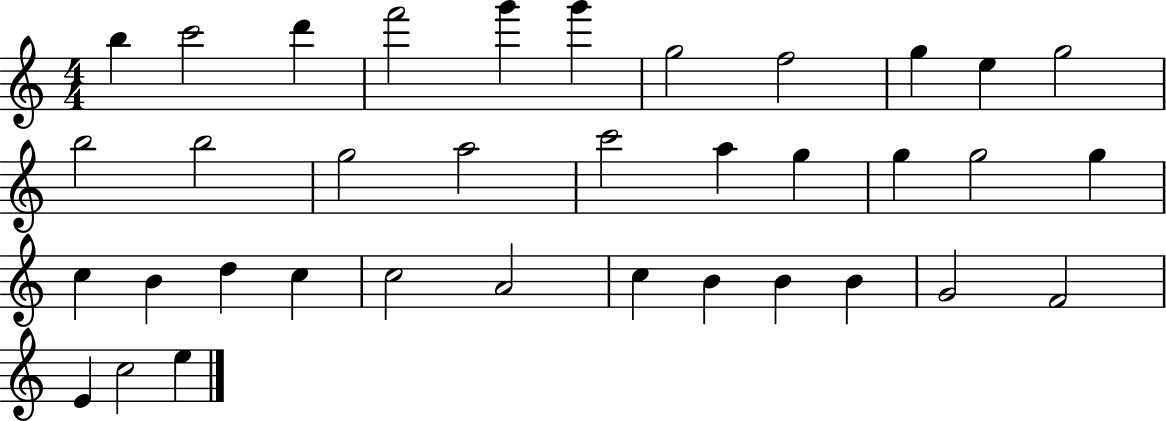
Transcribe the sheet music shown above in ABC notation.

X:1
T:
M:4/4
L:1/8
K:C
b2 c'4 d'2 | f'4 g'2 g'2 | g4 f4 | g2 e2 g4 |
b4 b4 | g4 a4 | c'4 a2 g2 | g2 g4 g2 |
c2 B2 d2 c2 | c4 A4 | c2 B2 B2 B2 | G4 F4 |
E2 c4 e2 |]